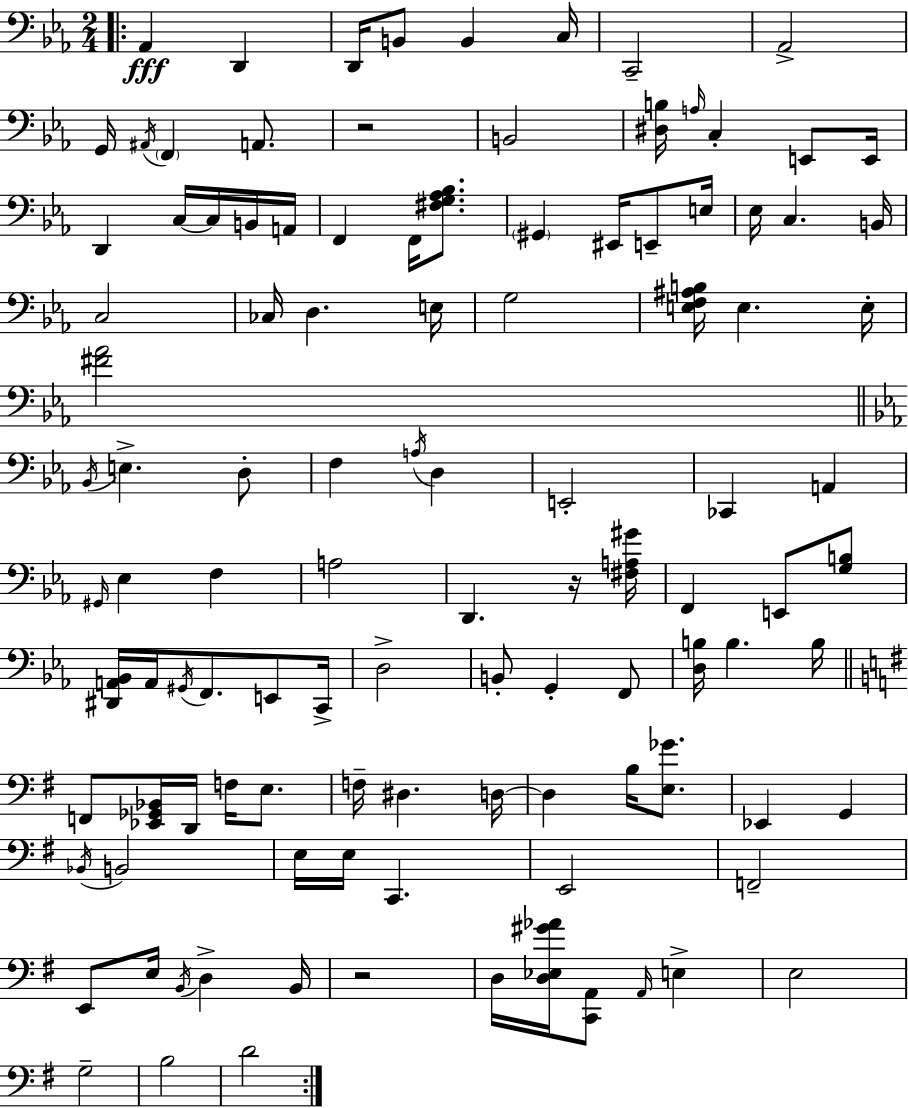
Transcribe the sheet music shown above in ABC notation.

X:1
T:
M:2/4
L:1/8
K:Cm clef=bass
|: !fff!A,,2 D,,2 | D,,/2 =B,, =B,,2 C,/2 | !tenuto!C,,4 | !accent!A,,4 |
G,,/2 {/^A,,/2} F,,2 =A,,3/2 | z4 | =B,,4 | [^D,=B,]/2 {=A,/2} .C,2 =E,, =E,,/2 |
D,,2 C,/2- C,/2 =B,,/2 =A,,/2 | F,,2 F,,/2 [^F,G,A,B,]3/2 | ^G,,2 ^E,,/2 !tenuto!=E,, =E,/2 | E,/2 C,3 =B,,/2 |
C,4 | _C,/2 D,3 =E,/2 | G,4 | [=E,F,^A,=B,]/2 =E,3 .=E,/2 |
[^FA]4 ||
K:Eb clef=bass
{/B,,/2} !accent!=E,3 .D, | F,2 {/=A,/2} D,2 | .=E,,4 | _C,,2 =A,,2 |
{^G,,/2} E,2 F,2 | =A,4 | D,,3 z/2 [^F,=A,^G]/2 | F,,2 =E,, [G,=B,] |
[^D,,=A,,B,,]/2 =A,,/2 {/^G,,/2} F,,3/2 =E,, !accent!C,,/2 | !accent!D,4 | .=B,, .G,,2 F,, | [D,=B,]/2 =B,3 =B,/2 ||
K:G clef=bass
=F,, [_E,,_G,,_B,,]/2 D,,/2 =F,/2 =E,3/2 | !tenuto!=F,/2 ^D,3 =D,/2- | D,2 B,/2 [E,_G]3/2 | _E,,2 G,,2 |
{/_B,,/2} =B,,4 | E,/2 E,/2 C,,3 | E,,4 | !tenuto!=F,,4 |
E,, E,/2 {/B,,/2} !accent!D,2 B,,/2 | z4 | D,/2 [D,_E,^G_A]/2 [C,,=A,,] {=A,,/2} !accent!=E,2 | E,4 |
!tenuto!G,4 | B,4 | D4 :|